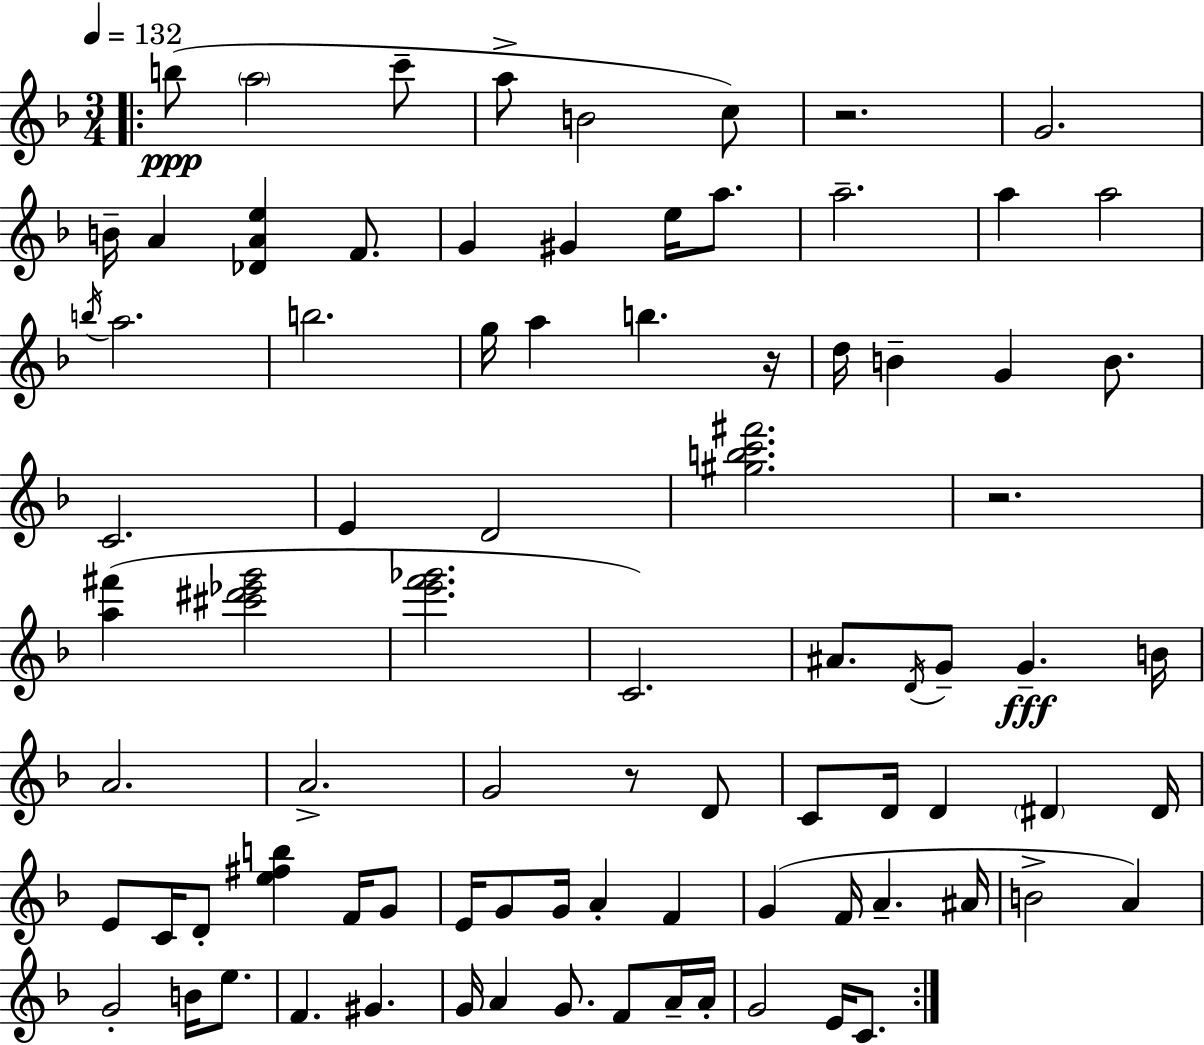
X:1
T:
M:3/4
L:1/8
Q:1/4=132
K:F
|: (!ppp!=b a4 !tenuto!c' | !accent!a =B4 c) | z6 | G6 |
!tenuto!=B/2 A2 [_DAe]2 F3/2 | G2 ^G2 e/2 a3/2 | !tenuto!a6 | a2 a4 |
{/=b/2} a6 | =b6 | g/2 a2 =b3 z/2 | d/2 !tenuto!=B2 G2 =B3/2 |
C6 | E2 D4 | [^g=bc'^f']6 | z6 |
([a^f']2 [^c'^d'_e'g']4 | [e'f'_g']6 | C6) | ^A3/2 {/D/2} !tenuto!G !fff!!tenuto!G3 =B/2 |
A6 | !accent!A6 | G4 z D | C D/2 D2 ^D2 ^D/2 |
E C/2 .D [e^f=b]2 =F/2 G | E/2 G G/2 .A2 F2 | (G2 F/2 !tenuto!A3 ^A/2 | !accent!=B4 A2) |
.G4 =B/2 e3/2 | F3 ^G3 | G/2 A2 G3/2 F !tenuto!A/2 .A/2 | G4 E/2 C3/2 :|